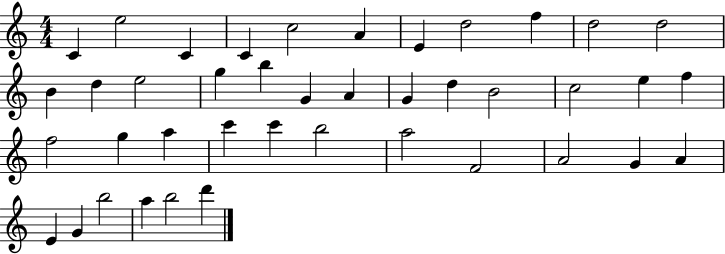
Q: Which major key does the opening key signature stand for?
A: C major